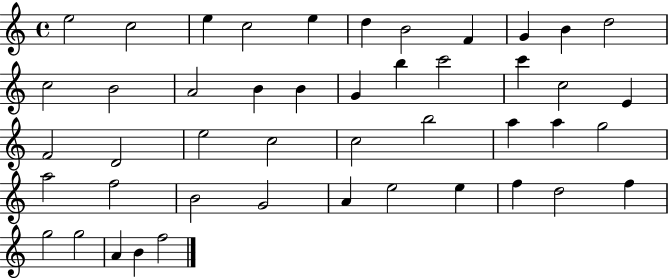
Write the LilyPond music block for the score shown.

{
  \clef treble
  \time 4/4
  \defaultTimeSignature
  \key c \major
  e''2 c''2 | e''4 c''2 e''4 | d''4 b'2 f'4 | g'4 b'4 d''2 | \break c''2 b'2 | a'2 b'4 b'4 | g'4 b''4 c'''2 | c'''4 c''2 e'4 | \break f'2 d'2 | e''2 c''2 | c''2 b''2 | a''4 a''4 g''2 | \break a''2 f''2 | b'2 g'2 | a'4 e''2 e''4 | f''4 d''2 f''4 | \break g''2 g''2 | a'4 b'4 f''2 | \bar "|."
}